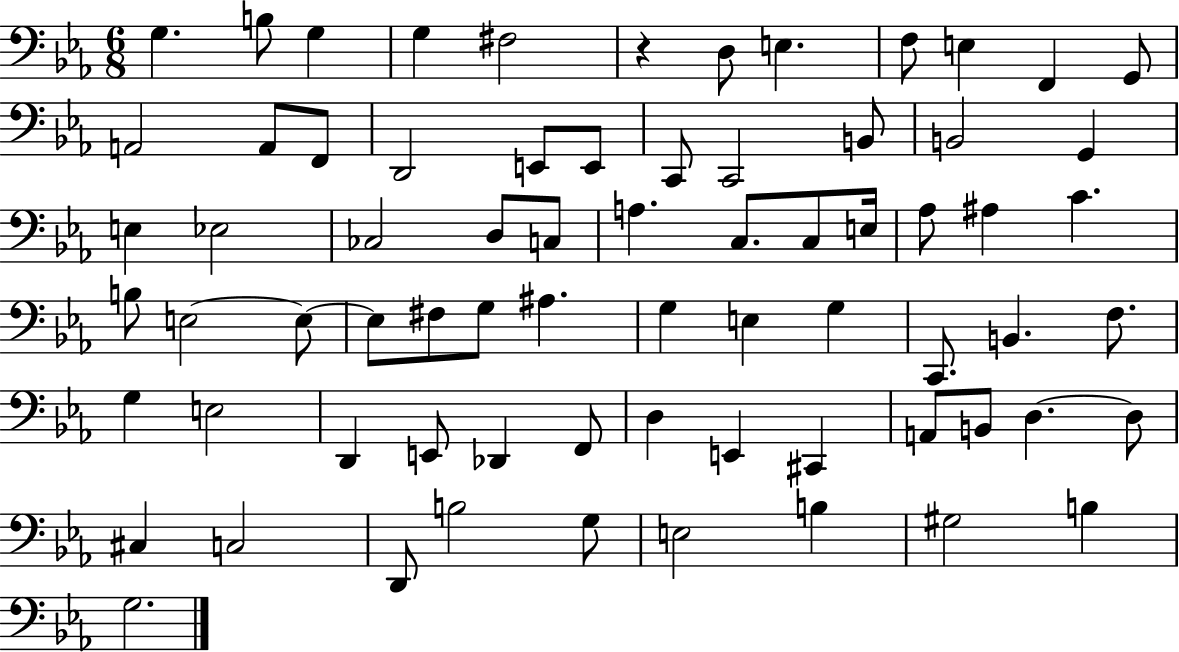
G3/q. B3/e G3/q G3/q F#3/h R/q D3/e E3/q. F3/e E3/q F2/q G2/e A2/h A2/e F2/e D2/h E2/e E2/e C2/e C2/h B2/e B2/h G2/q E3/q Eb3/h Cb3/h D3/e C3/e A3/q. C3/e. C3/e E3/s Ab3/e A#3/q C4/q. B3/e E3/h E3/e E3/e F#3/e G3/e A#3/q. G3/q E3/q G3/q C2/e. B2/q. F3/e. G3/q E3/h D2/q E2/e Db2/q F2/e D3/q E2/q C#2/q A2/e B2/e D3/q. D3/e C#3/q C3/h D2/e B3/h G3/e E3/h B3/q G#3/h B3/q G3/h.